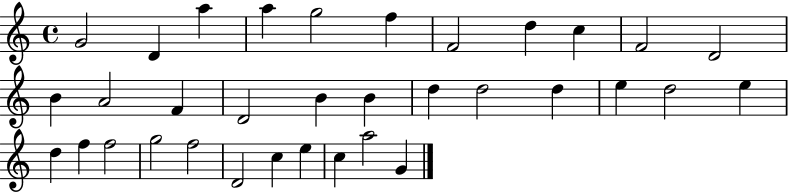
G4/h D4/q A5/q A5/q G5/h F5/q F4/h D5/q C5/q F4/h D4/h B4/q A4/h F4/q D4/h B4/q B4/q D5/q D5/h D5/q E5/q D5/h E5/q D5/q F5/q F5/h G5/h F5/h D4/h C5/q E5/q C5/q A5/h G4/q